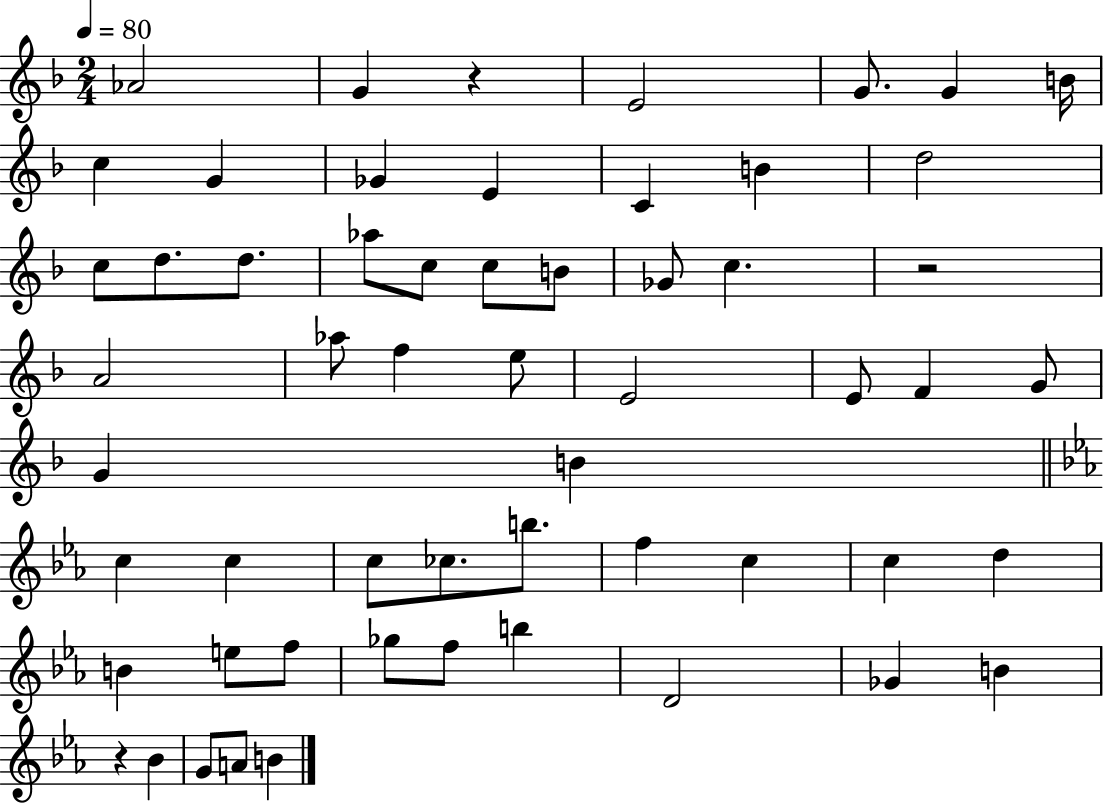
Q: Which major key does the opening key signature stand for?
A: F major